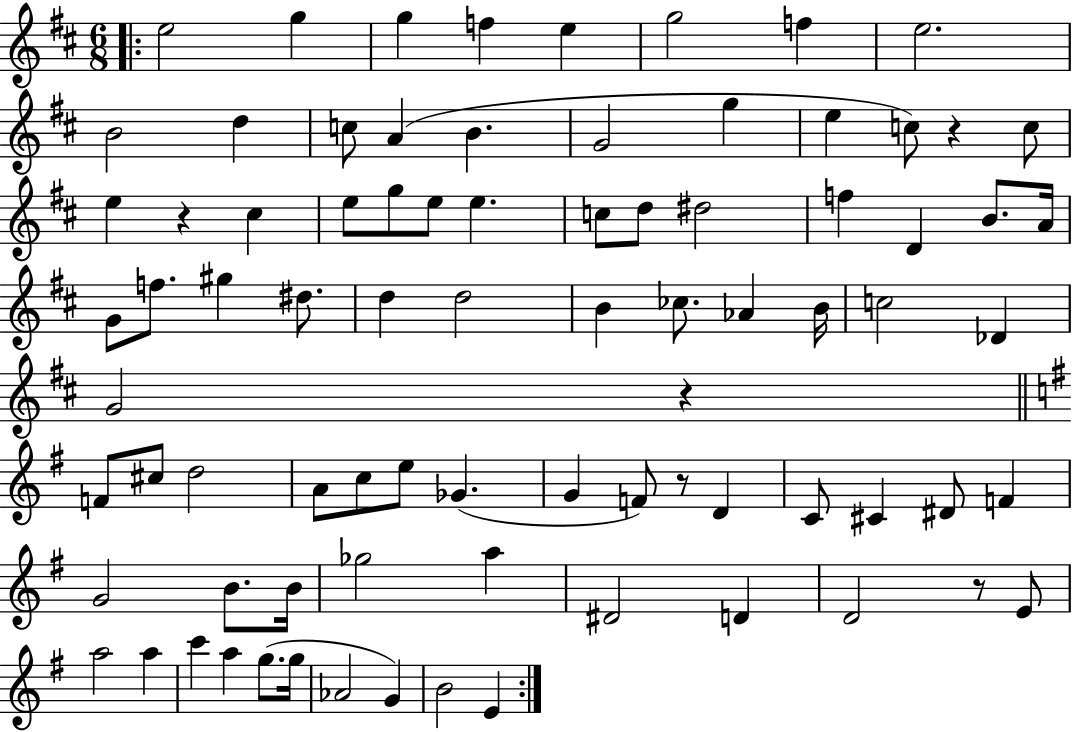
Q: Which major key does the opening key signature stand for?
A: D major